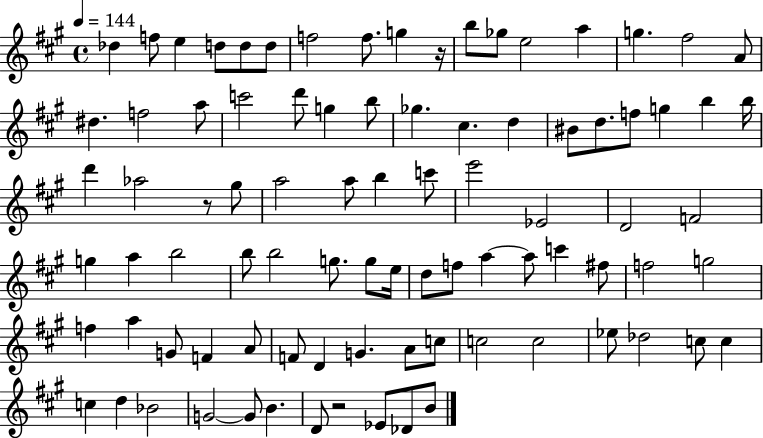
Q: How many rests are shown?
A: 3